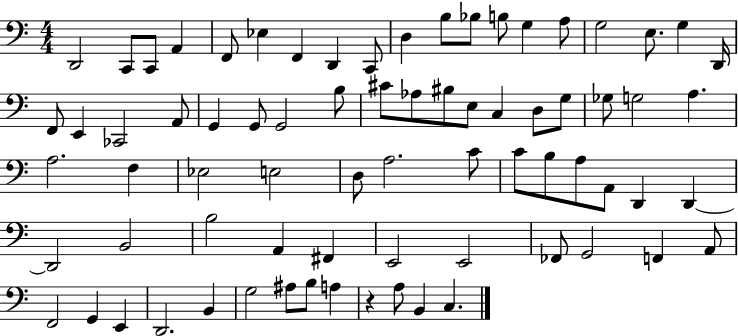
D2/h C2/e C2/e A2/q F2/e Eb3/q F2/q D2/q C2/e D3/q B3/e Bb3/e B3/e G3/q A3/e G3/h E3/e. G3/q D2/s F2/e E2/q Cb2/h A2/e G2/q G2/e G2/h B3/e C#4/e Ab3/e B#3/e E3/e C3/q D3/e G3/e Gb3/e G3/h A3/q. A3/h. F3/q Eb3/h E3/h D3/e A3/h. C4/e C4/e B3/e A3/e A2/e D2/q D2/q D2/h B2/h B3/h A2/q F#2/q E2/h E2/h Fb2/e G2/h F2/q A2/e F2/h G2/q E2/q D2/h. B2/q G3/h A#3/e B3/e A3/q R/q A3/e B2/q C3/q.